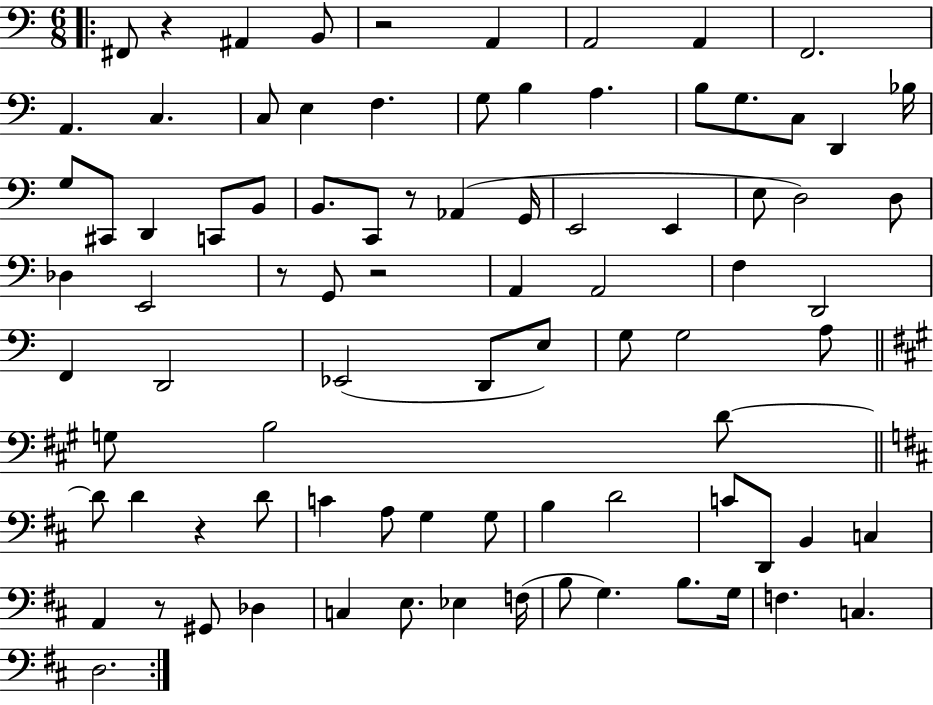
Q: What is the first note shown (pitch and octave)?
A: F#2